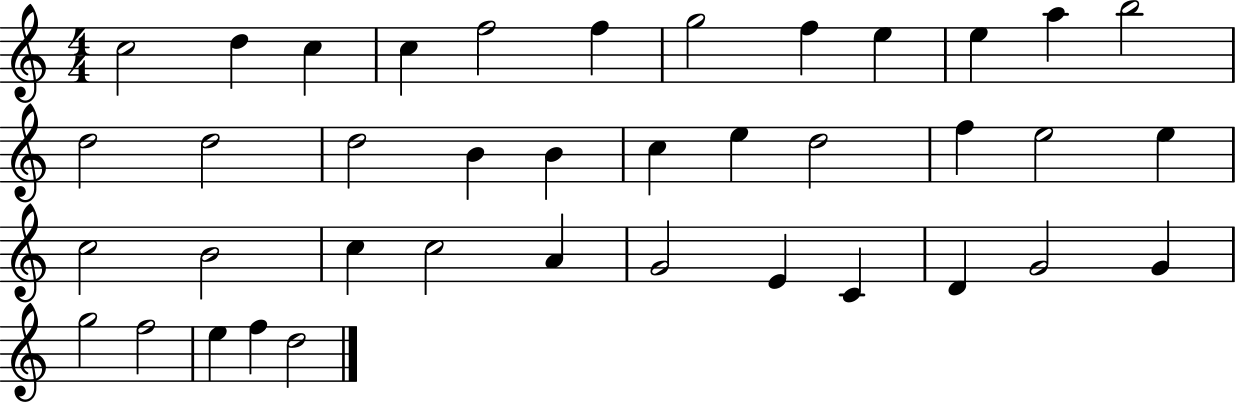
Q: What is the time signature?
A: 4/4